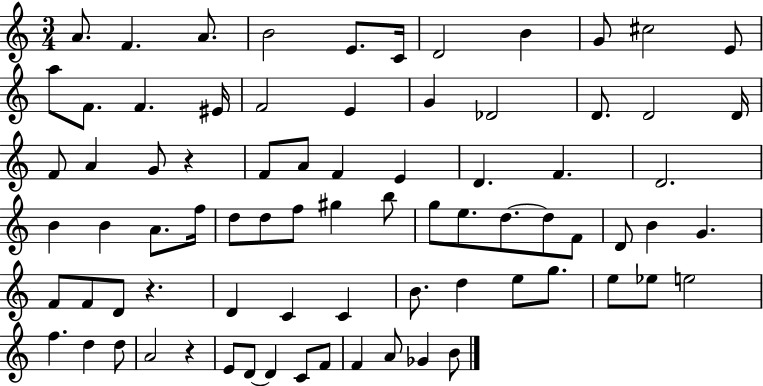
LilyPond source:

{
  \clef treble
  \numericTimeSignature
  \time 3/4
  \key c \major
  a'8. f'4. a'8. | b'2 e'8. c'16 | d'2 b'4 | g'8 cis''2 e'8 | \break a''8 f'8. f'4. eis'16 | f'2 e'4 | g'4 des'2 | d'8. d'2 d'16 | \break f'8 a'4 g'8 r4 | f'8 a'8 f'4 e'4 | d'4. f'4. | d'2. | \break b'4 b'4 a'8. f''16 | d''8 d''8 f''8 gis''4 b''8 | g''8 e''8. d''8.~ d''8 f'8 | d'8 b'4 g'4. | \break f'8 f'8 d'8 r4. | d'4 c'4 c'4 | b'8. d''4 e''8 g''8. | e''8 ees''8 e''2 | \break f''4. d''4 d''8 | a'2 r4 | e'8 d'8~ d'4 c'8 f'8 | f'4 a'8 ges'4 b'8 | \break \bar "|."
}